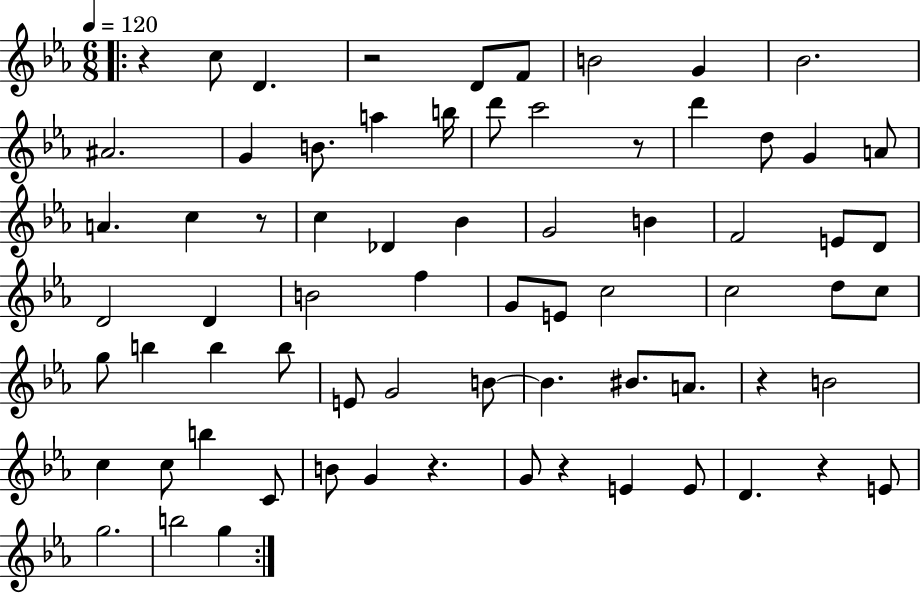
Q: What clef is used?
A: treble